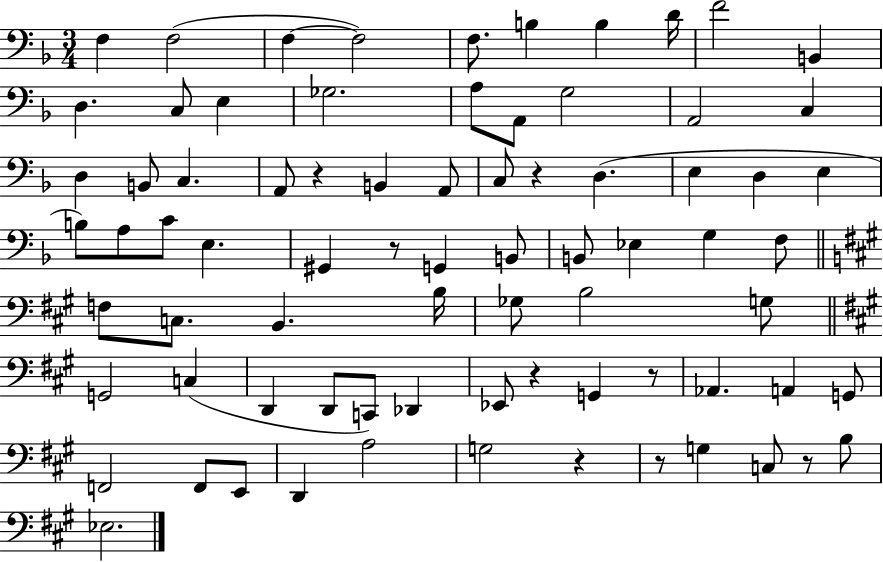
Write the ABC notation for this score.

X:1
T:
M:3/4
L:1/8
K:F clef=bass
F,2 (F,4 | F,2- F,4) | F,3/2 =B,2 =B,2 D/2 | F4 =B,,2 |
D,3 C, E,2 | _G,6 | A, A,, G,4 | A,,4 C,2 |
D,2 =B,, C,3 | A,, z2 =B,,2 A,, | C, z2 (D,3 | E,2 D,2 E,2 |
=B,) A, C E,3 | ^G,,2 z =G,,2 =B,, | =B,, _E,2 G,2 F, ||
K:A clef=bass
=F, =C,3/2 B,,3 B,/2 | _G, B,4 =G, ||
K:A clef=bass
=G,,4 (=C,2 | D,,2 D,, =C,,) _D,,2 | _E,, z2 =G,,2 z | _A,,3 =A,,2 =G,, |
=F,,4 =F,, E,, | D,,2 A,4 | =G,4 z2 | z =G,2 =C, z B, |
_E,6 |]